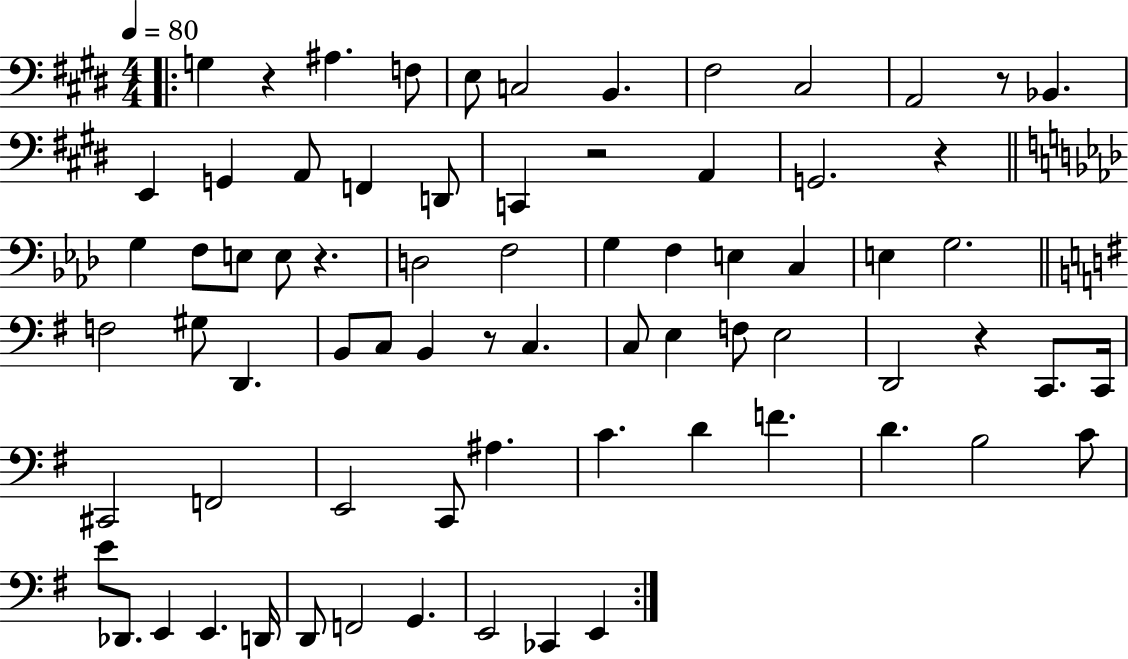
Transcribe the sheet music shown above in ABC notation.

X:1
T:
M:4/4
L:1/8
Q:1/4=80
K:E clef=bass
|: =G,2 z2 ^A,3 =F, | E, =C,4 B,,3 | F,4 C,4 | A,,4 z _B,,3 |
E,,2 =G,,2 A,, =F,,2 =D,, | =C,,2 z4 A,,2 | =G,,6 z2 ||
K:Fm clef=bass
G,2 F, =E, =E, z3 | =D,4 F,4 | G,2 F,2 =E,2 C,2 | =E,2 G,6 ||
K:G clef=bass
=F,4 ^G, D,,3 | B,, C, B,,2 z C,3 | C, E,2 =F, E,4 | D,,4 z2 C,,3/2 C,,/2 |
^C,,4 =F,,4 | E,,4 C,, ^A,3 | C3 D2 =F3 | D3 B,4 C |
E _D,,3/2 E,,2 E,,3 =D,,/2 | D,, =F,,4 G,,3 | E,,4 _C,,2 E,,2 :|